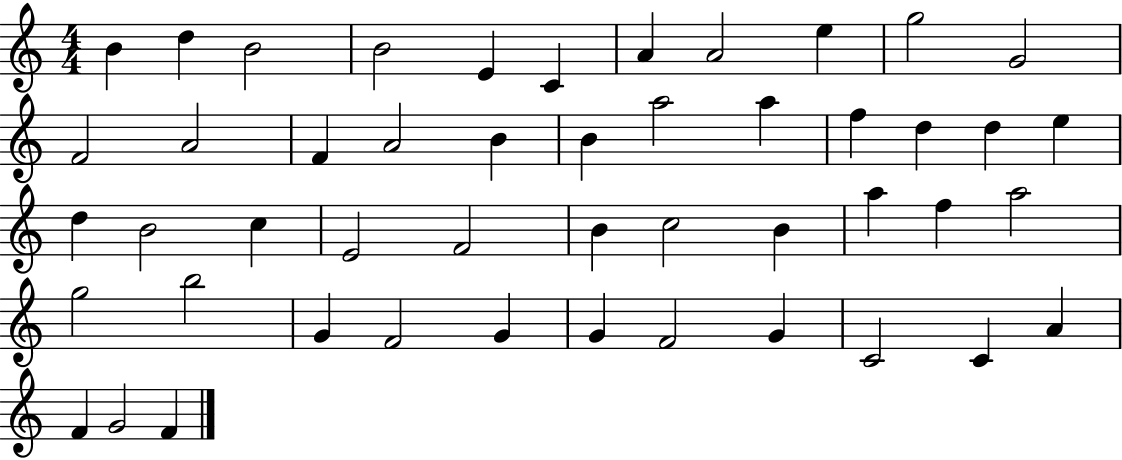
{
  \clef treble
  \numericTimeSignature
  \time 4/4
  \key c \major
  b'4 d''4 b'2 | b'2 e'4 c'4 | a'4 a'2 e''4 | g''2 g'2 | \break f'2 a'2 | f'4 a'2 b'4 | b'4 a''2 a''4 | f''4 d''4 d''4 e''4 | \break d''4 b'2 c''4 | e'2 f'2 | b'4 c''2 b'4 | a''4 f''4 a''2 | \break g''2 b''2 | g'4 f'2 g'4 | g'4 f'2 g'4 | c'2 c'4 a'4 | \break f'4 g'2 f'4 | \bar "|."
}